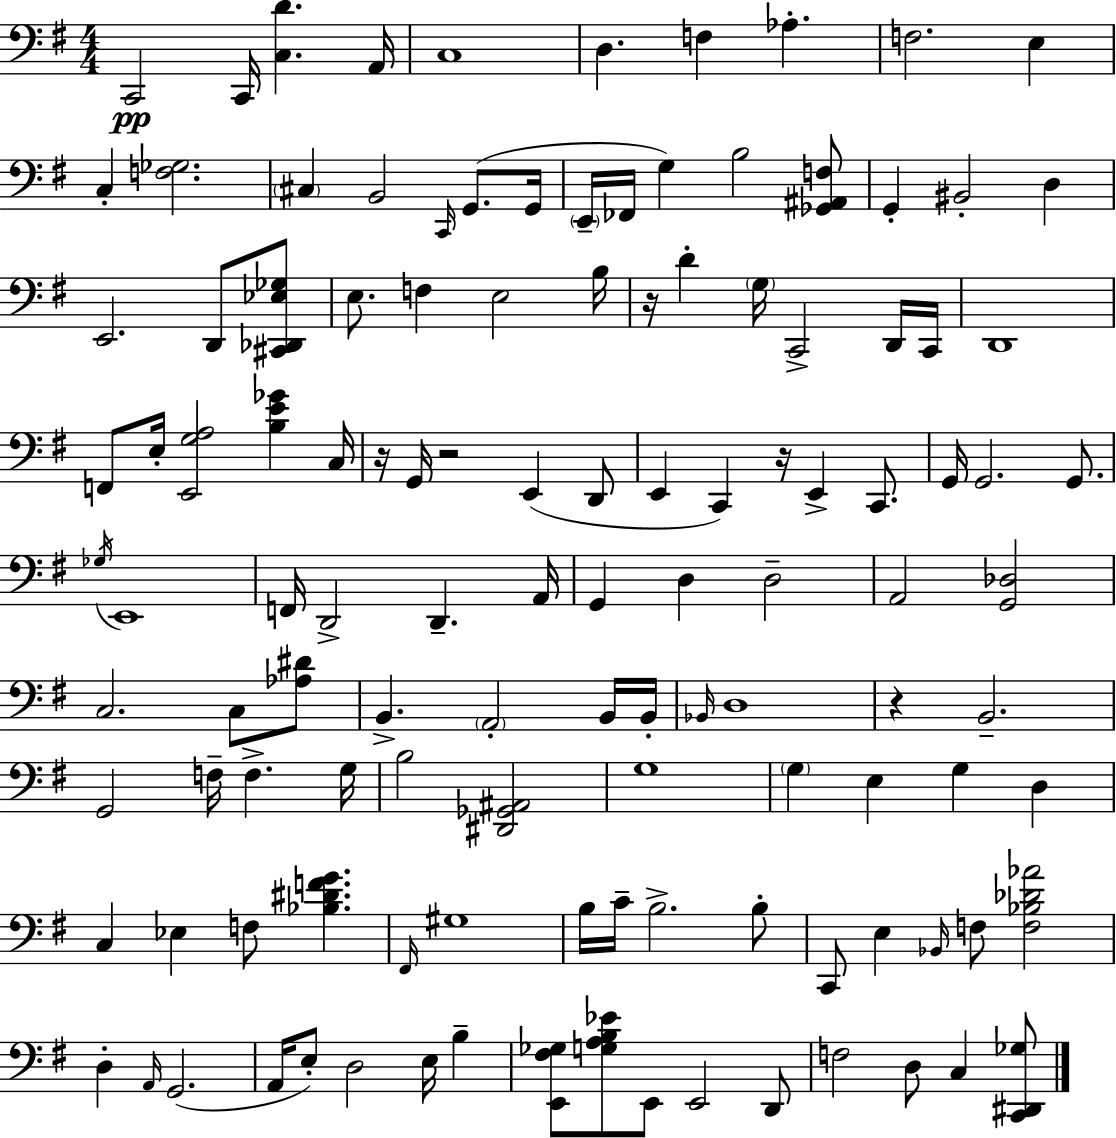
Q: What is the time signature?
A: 4/4